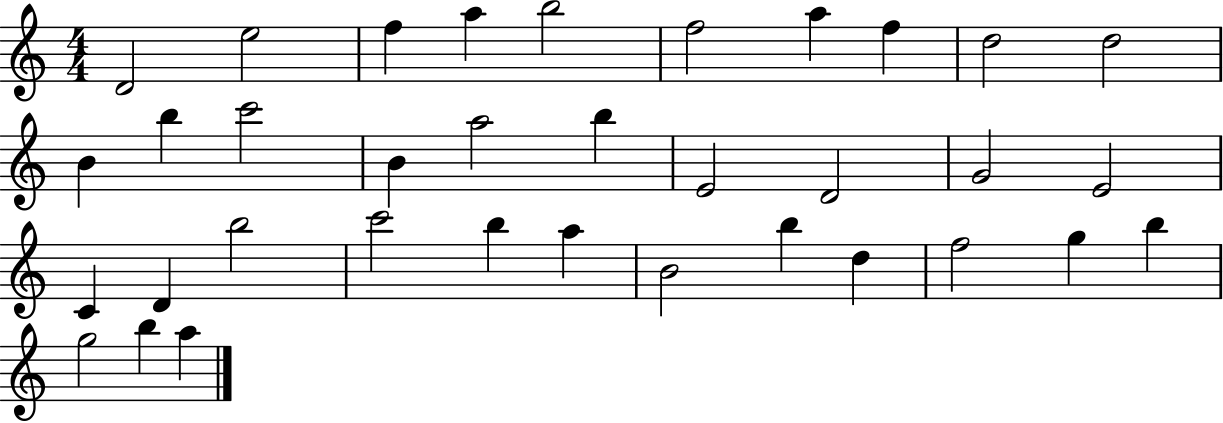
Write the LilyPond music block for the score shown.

{
  \clef treble
  \numericTimeSignature
  \time 4/4
  \key c \major
  d'2 e''2 | f''4 a''4 b''2 | f''2 a''4 f''4 | d''2 d''2 | \break b'4 b''4 c'''2 | b'4 a''2 b''4 | e'2 d'2 | g'2 e'2 | \break c'4 d'4 b''2 | c'''2 b''4 a''4 | b'2 b''4 d''4 | f''2 g''4 b''4 | \break g''2 b''4 a''4 | \bar "|."
}